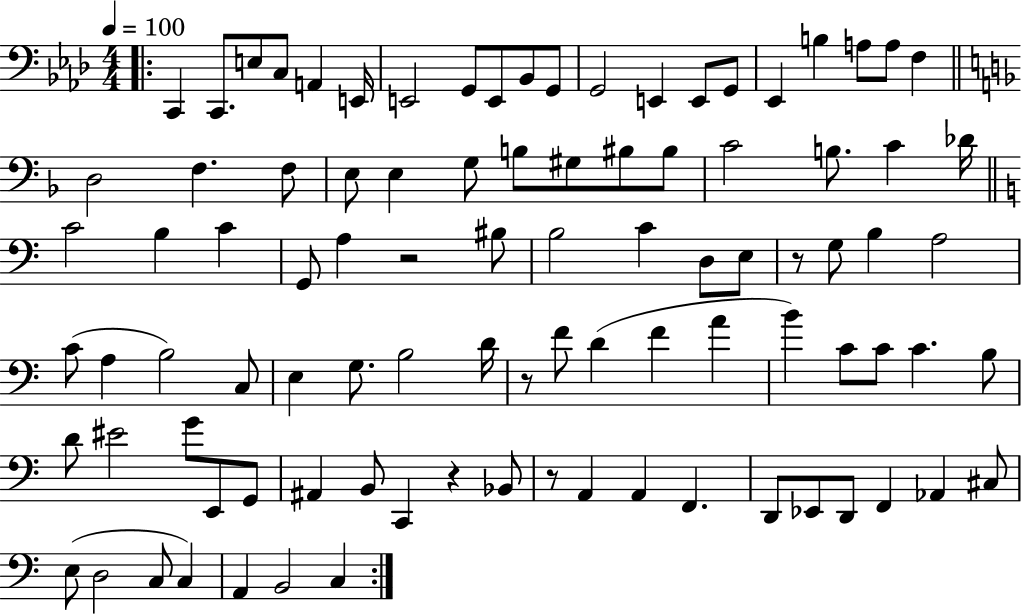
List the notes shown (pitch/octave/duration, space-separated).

C2/q C2/e. E3/e C3/e A2/q E2/s E2/h G2/e E2/e Bb2/e G2/e G2/h E2/q E2/e G2/e Eb2/q B3/q A3/e A3/e F3/q D3/h F3/q. F3/e E3/e E3/q G3/e B3/e G#3/e B#3/e B#3/e C4/h B3/e. C4/q Db4/s C4/h B3/q C4/q G2/e A3/q R/h B#3/e B3/h C4/q D3/e E3/e R/e G3/e B3/q A3/h C4/e A3/q B3/h C3/e E3/q G3/e. B3/h D4/s R/e F4/e D4/q F4/q A4/q B4/q C4/e C4/e C4/q. B3/e D4/e E#4/h G4/e E2/e G2/e A#2/q B2/e C2/q R/q Bb2/e R/e A2/q A2/q F2/q. D2/e Eb2/e D2/e F2/q Ab2/q C#3/e E3/e D3/h C3/e C3/q A2/q B2/h C3/q